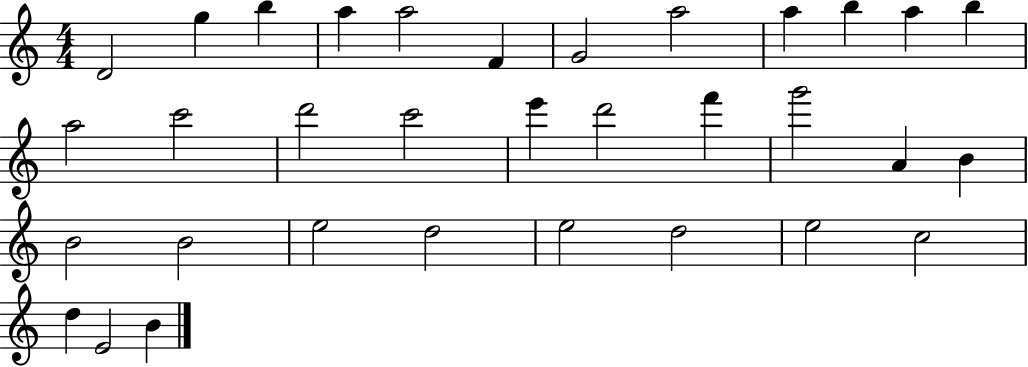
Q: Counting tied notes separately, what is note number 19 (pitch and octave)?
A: F6